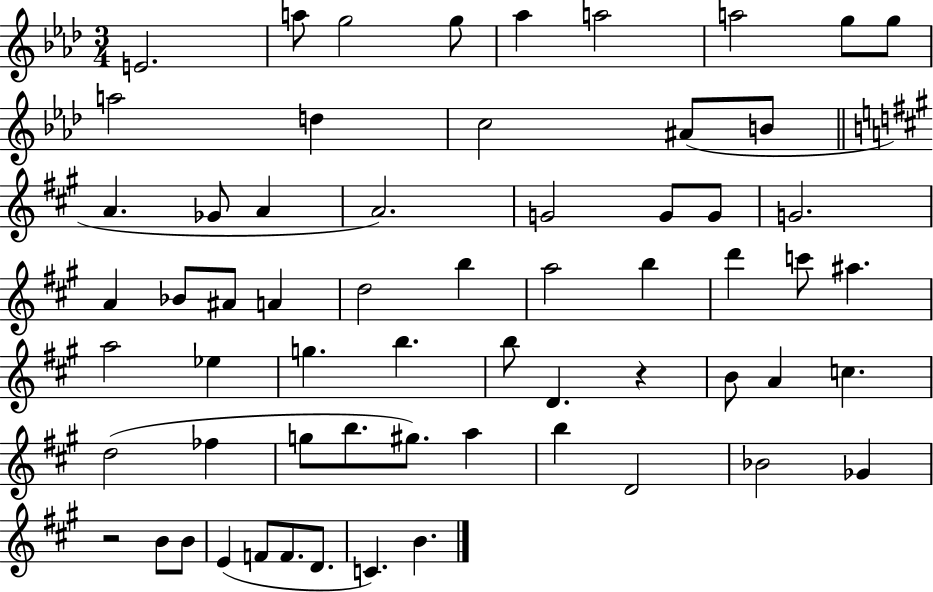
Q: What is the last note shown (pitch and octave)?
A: B4